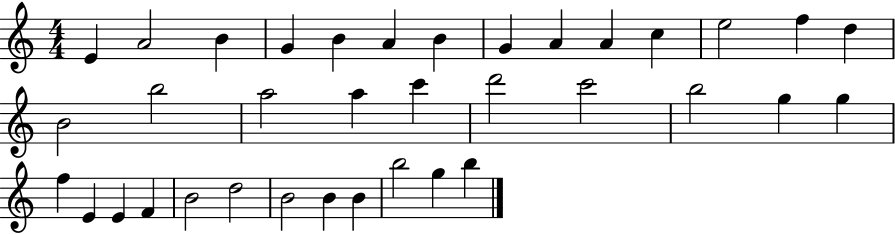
E4/q A4/h B4/q G4/q B4/q A4/q B4/q G4/q A4/q A4/q C5/q E5/h F5/q D5/q B4/h B5/h A5/h A5/q C6/q D6/h C6/h B5/h G5/q G5/q F5/q E4/q E4/q F4/q B4/h D5/h B4/h B4/q B4/q B5/h G5/q B5/q